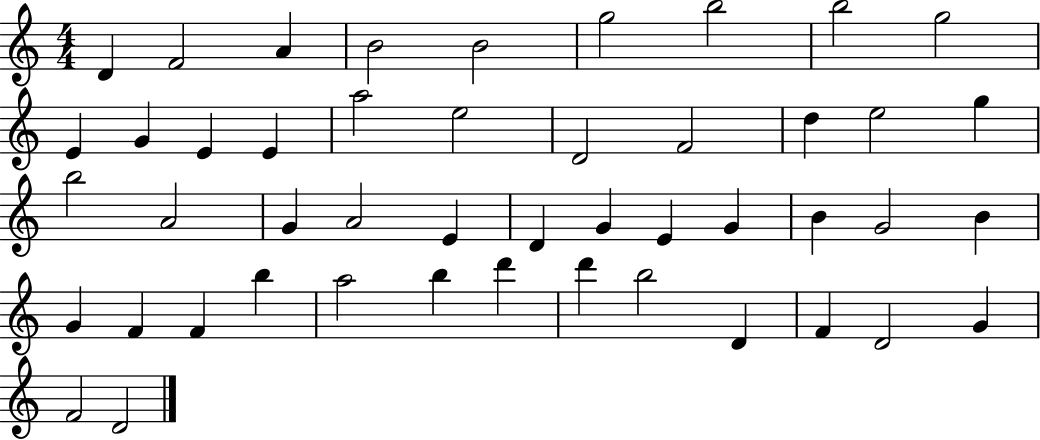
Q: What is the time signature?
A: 4/4